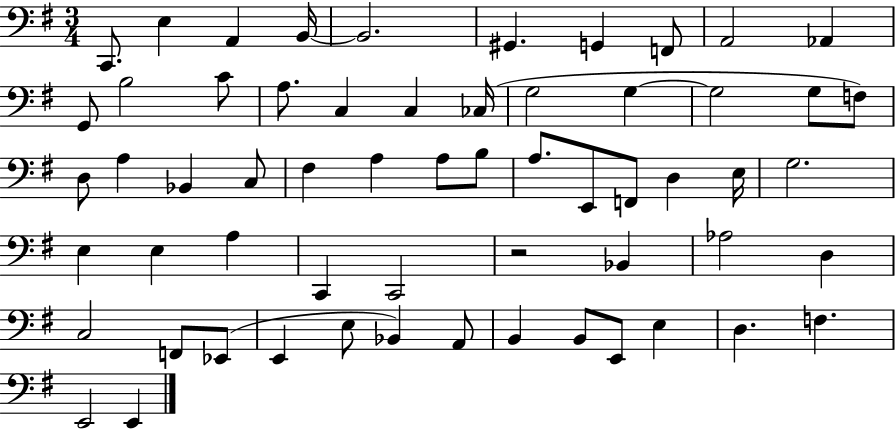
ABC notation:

X:1
T:
M:3/4
L:1/8
K:G clef=bass
C,,3/2 E,2 A,,2 B,,/2- | B,,6 | ^G,,3 =G,,2 =F,, | A,,4 _A,,2 |
G,, B,4 C | A,3/2 C,2 C,2 (_C,/2 | G,4 G,2- | G,4 G, =F,) |
D, A,2 _B,,2 C, | F,2 A,2 A, B, | A,3/2 E,, =F,, D,2 E,/2 | G,6 |
E,2 E,2 A,2 | C,,2 C,,4 | z4 _B,,2 | _A,4 D,2 |
C,4 =F,, (_E,, | E,,2 E, _B,,2) A,, | B,,2 B,, E,, E,2 | D,3 =F,3 |
E,,4 E,,2 |]